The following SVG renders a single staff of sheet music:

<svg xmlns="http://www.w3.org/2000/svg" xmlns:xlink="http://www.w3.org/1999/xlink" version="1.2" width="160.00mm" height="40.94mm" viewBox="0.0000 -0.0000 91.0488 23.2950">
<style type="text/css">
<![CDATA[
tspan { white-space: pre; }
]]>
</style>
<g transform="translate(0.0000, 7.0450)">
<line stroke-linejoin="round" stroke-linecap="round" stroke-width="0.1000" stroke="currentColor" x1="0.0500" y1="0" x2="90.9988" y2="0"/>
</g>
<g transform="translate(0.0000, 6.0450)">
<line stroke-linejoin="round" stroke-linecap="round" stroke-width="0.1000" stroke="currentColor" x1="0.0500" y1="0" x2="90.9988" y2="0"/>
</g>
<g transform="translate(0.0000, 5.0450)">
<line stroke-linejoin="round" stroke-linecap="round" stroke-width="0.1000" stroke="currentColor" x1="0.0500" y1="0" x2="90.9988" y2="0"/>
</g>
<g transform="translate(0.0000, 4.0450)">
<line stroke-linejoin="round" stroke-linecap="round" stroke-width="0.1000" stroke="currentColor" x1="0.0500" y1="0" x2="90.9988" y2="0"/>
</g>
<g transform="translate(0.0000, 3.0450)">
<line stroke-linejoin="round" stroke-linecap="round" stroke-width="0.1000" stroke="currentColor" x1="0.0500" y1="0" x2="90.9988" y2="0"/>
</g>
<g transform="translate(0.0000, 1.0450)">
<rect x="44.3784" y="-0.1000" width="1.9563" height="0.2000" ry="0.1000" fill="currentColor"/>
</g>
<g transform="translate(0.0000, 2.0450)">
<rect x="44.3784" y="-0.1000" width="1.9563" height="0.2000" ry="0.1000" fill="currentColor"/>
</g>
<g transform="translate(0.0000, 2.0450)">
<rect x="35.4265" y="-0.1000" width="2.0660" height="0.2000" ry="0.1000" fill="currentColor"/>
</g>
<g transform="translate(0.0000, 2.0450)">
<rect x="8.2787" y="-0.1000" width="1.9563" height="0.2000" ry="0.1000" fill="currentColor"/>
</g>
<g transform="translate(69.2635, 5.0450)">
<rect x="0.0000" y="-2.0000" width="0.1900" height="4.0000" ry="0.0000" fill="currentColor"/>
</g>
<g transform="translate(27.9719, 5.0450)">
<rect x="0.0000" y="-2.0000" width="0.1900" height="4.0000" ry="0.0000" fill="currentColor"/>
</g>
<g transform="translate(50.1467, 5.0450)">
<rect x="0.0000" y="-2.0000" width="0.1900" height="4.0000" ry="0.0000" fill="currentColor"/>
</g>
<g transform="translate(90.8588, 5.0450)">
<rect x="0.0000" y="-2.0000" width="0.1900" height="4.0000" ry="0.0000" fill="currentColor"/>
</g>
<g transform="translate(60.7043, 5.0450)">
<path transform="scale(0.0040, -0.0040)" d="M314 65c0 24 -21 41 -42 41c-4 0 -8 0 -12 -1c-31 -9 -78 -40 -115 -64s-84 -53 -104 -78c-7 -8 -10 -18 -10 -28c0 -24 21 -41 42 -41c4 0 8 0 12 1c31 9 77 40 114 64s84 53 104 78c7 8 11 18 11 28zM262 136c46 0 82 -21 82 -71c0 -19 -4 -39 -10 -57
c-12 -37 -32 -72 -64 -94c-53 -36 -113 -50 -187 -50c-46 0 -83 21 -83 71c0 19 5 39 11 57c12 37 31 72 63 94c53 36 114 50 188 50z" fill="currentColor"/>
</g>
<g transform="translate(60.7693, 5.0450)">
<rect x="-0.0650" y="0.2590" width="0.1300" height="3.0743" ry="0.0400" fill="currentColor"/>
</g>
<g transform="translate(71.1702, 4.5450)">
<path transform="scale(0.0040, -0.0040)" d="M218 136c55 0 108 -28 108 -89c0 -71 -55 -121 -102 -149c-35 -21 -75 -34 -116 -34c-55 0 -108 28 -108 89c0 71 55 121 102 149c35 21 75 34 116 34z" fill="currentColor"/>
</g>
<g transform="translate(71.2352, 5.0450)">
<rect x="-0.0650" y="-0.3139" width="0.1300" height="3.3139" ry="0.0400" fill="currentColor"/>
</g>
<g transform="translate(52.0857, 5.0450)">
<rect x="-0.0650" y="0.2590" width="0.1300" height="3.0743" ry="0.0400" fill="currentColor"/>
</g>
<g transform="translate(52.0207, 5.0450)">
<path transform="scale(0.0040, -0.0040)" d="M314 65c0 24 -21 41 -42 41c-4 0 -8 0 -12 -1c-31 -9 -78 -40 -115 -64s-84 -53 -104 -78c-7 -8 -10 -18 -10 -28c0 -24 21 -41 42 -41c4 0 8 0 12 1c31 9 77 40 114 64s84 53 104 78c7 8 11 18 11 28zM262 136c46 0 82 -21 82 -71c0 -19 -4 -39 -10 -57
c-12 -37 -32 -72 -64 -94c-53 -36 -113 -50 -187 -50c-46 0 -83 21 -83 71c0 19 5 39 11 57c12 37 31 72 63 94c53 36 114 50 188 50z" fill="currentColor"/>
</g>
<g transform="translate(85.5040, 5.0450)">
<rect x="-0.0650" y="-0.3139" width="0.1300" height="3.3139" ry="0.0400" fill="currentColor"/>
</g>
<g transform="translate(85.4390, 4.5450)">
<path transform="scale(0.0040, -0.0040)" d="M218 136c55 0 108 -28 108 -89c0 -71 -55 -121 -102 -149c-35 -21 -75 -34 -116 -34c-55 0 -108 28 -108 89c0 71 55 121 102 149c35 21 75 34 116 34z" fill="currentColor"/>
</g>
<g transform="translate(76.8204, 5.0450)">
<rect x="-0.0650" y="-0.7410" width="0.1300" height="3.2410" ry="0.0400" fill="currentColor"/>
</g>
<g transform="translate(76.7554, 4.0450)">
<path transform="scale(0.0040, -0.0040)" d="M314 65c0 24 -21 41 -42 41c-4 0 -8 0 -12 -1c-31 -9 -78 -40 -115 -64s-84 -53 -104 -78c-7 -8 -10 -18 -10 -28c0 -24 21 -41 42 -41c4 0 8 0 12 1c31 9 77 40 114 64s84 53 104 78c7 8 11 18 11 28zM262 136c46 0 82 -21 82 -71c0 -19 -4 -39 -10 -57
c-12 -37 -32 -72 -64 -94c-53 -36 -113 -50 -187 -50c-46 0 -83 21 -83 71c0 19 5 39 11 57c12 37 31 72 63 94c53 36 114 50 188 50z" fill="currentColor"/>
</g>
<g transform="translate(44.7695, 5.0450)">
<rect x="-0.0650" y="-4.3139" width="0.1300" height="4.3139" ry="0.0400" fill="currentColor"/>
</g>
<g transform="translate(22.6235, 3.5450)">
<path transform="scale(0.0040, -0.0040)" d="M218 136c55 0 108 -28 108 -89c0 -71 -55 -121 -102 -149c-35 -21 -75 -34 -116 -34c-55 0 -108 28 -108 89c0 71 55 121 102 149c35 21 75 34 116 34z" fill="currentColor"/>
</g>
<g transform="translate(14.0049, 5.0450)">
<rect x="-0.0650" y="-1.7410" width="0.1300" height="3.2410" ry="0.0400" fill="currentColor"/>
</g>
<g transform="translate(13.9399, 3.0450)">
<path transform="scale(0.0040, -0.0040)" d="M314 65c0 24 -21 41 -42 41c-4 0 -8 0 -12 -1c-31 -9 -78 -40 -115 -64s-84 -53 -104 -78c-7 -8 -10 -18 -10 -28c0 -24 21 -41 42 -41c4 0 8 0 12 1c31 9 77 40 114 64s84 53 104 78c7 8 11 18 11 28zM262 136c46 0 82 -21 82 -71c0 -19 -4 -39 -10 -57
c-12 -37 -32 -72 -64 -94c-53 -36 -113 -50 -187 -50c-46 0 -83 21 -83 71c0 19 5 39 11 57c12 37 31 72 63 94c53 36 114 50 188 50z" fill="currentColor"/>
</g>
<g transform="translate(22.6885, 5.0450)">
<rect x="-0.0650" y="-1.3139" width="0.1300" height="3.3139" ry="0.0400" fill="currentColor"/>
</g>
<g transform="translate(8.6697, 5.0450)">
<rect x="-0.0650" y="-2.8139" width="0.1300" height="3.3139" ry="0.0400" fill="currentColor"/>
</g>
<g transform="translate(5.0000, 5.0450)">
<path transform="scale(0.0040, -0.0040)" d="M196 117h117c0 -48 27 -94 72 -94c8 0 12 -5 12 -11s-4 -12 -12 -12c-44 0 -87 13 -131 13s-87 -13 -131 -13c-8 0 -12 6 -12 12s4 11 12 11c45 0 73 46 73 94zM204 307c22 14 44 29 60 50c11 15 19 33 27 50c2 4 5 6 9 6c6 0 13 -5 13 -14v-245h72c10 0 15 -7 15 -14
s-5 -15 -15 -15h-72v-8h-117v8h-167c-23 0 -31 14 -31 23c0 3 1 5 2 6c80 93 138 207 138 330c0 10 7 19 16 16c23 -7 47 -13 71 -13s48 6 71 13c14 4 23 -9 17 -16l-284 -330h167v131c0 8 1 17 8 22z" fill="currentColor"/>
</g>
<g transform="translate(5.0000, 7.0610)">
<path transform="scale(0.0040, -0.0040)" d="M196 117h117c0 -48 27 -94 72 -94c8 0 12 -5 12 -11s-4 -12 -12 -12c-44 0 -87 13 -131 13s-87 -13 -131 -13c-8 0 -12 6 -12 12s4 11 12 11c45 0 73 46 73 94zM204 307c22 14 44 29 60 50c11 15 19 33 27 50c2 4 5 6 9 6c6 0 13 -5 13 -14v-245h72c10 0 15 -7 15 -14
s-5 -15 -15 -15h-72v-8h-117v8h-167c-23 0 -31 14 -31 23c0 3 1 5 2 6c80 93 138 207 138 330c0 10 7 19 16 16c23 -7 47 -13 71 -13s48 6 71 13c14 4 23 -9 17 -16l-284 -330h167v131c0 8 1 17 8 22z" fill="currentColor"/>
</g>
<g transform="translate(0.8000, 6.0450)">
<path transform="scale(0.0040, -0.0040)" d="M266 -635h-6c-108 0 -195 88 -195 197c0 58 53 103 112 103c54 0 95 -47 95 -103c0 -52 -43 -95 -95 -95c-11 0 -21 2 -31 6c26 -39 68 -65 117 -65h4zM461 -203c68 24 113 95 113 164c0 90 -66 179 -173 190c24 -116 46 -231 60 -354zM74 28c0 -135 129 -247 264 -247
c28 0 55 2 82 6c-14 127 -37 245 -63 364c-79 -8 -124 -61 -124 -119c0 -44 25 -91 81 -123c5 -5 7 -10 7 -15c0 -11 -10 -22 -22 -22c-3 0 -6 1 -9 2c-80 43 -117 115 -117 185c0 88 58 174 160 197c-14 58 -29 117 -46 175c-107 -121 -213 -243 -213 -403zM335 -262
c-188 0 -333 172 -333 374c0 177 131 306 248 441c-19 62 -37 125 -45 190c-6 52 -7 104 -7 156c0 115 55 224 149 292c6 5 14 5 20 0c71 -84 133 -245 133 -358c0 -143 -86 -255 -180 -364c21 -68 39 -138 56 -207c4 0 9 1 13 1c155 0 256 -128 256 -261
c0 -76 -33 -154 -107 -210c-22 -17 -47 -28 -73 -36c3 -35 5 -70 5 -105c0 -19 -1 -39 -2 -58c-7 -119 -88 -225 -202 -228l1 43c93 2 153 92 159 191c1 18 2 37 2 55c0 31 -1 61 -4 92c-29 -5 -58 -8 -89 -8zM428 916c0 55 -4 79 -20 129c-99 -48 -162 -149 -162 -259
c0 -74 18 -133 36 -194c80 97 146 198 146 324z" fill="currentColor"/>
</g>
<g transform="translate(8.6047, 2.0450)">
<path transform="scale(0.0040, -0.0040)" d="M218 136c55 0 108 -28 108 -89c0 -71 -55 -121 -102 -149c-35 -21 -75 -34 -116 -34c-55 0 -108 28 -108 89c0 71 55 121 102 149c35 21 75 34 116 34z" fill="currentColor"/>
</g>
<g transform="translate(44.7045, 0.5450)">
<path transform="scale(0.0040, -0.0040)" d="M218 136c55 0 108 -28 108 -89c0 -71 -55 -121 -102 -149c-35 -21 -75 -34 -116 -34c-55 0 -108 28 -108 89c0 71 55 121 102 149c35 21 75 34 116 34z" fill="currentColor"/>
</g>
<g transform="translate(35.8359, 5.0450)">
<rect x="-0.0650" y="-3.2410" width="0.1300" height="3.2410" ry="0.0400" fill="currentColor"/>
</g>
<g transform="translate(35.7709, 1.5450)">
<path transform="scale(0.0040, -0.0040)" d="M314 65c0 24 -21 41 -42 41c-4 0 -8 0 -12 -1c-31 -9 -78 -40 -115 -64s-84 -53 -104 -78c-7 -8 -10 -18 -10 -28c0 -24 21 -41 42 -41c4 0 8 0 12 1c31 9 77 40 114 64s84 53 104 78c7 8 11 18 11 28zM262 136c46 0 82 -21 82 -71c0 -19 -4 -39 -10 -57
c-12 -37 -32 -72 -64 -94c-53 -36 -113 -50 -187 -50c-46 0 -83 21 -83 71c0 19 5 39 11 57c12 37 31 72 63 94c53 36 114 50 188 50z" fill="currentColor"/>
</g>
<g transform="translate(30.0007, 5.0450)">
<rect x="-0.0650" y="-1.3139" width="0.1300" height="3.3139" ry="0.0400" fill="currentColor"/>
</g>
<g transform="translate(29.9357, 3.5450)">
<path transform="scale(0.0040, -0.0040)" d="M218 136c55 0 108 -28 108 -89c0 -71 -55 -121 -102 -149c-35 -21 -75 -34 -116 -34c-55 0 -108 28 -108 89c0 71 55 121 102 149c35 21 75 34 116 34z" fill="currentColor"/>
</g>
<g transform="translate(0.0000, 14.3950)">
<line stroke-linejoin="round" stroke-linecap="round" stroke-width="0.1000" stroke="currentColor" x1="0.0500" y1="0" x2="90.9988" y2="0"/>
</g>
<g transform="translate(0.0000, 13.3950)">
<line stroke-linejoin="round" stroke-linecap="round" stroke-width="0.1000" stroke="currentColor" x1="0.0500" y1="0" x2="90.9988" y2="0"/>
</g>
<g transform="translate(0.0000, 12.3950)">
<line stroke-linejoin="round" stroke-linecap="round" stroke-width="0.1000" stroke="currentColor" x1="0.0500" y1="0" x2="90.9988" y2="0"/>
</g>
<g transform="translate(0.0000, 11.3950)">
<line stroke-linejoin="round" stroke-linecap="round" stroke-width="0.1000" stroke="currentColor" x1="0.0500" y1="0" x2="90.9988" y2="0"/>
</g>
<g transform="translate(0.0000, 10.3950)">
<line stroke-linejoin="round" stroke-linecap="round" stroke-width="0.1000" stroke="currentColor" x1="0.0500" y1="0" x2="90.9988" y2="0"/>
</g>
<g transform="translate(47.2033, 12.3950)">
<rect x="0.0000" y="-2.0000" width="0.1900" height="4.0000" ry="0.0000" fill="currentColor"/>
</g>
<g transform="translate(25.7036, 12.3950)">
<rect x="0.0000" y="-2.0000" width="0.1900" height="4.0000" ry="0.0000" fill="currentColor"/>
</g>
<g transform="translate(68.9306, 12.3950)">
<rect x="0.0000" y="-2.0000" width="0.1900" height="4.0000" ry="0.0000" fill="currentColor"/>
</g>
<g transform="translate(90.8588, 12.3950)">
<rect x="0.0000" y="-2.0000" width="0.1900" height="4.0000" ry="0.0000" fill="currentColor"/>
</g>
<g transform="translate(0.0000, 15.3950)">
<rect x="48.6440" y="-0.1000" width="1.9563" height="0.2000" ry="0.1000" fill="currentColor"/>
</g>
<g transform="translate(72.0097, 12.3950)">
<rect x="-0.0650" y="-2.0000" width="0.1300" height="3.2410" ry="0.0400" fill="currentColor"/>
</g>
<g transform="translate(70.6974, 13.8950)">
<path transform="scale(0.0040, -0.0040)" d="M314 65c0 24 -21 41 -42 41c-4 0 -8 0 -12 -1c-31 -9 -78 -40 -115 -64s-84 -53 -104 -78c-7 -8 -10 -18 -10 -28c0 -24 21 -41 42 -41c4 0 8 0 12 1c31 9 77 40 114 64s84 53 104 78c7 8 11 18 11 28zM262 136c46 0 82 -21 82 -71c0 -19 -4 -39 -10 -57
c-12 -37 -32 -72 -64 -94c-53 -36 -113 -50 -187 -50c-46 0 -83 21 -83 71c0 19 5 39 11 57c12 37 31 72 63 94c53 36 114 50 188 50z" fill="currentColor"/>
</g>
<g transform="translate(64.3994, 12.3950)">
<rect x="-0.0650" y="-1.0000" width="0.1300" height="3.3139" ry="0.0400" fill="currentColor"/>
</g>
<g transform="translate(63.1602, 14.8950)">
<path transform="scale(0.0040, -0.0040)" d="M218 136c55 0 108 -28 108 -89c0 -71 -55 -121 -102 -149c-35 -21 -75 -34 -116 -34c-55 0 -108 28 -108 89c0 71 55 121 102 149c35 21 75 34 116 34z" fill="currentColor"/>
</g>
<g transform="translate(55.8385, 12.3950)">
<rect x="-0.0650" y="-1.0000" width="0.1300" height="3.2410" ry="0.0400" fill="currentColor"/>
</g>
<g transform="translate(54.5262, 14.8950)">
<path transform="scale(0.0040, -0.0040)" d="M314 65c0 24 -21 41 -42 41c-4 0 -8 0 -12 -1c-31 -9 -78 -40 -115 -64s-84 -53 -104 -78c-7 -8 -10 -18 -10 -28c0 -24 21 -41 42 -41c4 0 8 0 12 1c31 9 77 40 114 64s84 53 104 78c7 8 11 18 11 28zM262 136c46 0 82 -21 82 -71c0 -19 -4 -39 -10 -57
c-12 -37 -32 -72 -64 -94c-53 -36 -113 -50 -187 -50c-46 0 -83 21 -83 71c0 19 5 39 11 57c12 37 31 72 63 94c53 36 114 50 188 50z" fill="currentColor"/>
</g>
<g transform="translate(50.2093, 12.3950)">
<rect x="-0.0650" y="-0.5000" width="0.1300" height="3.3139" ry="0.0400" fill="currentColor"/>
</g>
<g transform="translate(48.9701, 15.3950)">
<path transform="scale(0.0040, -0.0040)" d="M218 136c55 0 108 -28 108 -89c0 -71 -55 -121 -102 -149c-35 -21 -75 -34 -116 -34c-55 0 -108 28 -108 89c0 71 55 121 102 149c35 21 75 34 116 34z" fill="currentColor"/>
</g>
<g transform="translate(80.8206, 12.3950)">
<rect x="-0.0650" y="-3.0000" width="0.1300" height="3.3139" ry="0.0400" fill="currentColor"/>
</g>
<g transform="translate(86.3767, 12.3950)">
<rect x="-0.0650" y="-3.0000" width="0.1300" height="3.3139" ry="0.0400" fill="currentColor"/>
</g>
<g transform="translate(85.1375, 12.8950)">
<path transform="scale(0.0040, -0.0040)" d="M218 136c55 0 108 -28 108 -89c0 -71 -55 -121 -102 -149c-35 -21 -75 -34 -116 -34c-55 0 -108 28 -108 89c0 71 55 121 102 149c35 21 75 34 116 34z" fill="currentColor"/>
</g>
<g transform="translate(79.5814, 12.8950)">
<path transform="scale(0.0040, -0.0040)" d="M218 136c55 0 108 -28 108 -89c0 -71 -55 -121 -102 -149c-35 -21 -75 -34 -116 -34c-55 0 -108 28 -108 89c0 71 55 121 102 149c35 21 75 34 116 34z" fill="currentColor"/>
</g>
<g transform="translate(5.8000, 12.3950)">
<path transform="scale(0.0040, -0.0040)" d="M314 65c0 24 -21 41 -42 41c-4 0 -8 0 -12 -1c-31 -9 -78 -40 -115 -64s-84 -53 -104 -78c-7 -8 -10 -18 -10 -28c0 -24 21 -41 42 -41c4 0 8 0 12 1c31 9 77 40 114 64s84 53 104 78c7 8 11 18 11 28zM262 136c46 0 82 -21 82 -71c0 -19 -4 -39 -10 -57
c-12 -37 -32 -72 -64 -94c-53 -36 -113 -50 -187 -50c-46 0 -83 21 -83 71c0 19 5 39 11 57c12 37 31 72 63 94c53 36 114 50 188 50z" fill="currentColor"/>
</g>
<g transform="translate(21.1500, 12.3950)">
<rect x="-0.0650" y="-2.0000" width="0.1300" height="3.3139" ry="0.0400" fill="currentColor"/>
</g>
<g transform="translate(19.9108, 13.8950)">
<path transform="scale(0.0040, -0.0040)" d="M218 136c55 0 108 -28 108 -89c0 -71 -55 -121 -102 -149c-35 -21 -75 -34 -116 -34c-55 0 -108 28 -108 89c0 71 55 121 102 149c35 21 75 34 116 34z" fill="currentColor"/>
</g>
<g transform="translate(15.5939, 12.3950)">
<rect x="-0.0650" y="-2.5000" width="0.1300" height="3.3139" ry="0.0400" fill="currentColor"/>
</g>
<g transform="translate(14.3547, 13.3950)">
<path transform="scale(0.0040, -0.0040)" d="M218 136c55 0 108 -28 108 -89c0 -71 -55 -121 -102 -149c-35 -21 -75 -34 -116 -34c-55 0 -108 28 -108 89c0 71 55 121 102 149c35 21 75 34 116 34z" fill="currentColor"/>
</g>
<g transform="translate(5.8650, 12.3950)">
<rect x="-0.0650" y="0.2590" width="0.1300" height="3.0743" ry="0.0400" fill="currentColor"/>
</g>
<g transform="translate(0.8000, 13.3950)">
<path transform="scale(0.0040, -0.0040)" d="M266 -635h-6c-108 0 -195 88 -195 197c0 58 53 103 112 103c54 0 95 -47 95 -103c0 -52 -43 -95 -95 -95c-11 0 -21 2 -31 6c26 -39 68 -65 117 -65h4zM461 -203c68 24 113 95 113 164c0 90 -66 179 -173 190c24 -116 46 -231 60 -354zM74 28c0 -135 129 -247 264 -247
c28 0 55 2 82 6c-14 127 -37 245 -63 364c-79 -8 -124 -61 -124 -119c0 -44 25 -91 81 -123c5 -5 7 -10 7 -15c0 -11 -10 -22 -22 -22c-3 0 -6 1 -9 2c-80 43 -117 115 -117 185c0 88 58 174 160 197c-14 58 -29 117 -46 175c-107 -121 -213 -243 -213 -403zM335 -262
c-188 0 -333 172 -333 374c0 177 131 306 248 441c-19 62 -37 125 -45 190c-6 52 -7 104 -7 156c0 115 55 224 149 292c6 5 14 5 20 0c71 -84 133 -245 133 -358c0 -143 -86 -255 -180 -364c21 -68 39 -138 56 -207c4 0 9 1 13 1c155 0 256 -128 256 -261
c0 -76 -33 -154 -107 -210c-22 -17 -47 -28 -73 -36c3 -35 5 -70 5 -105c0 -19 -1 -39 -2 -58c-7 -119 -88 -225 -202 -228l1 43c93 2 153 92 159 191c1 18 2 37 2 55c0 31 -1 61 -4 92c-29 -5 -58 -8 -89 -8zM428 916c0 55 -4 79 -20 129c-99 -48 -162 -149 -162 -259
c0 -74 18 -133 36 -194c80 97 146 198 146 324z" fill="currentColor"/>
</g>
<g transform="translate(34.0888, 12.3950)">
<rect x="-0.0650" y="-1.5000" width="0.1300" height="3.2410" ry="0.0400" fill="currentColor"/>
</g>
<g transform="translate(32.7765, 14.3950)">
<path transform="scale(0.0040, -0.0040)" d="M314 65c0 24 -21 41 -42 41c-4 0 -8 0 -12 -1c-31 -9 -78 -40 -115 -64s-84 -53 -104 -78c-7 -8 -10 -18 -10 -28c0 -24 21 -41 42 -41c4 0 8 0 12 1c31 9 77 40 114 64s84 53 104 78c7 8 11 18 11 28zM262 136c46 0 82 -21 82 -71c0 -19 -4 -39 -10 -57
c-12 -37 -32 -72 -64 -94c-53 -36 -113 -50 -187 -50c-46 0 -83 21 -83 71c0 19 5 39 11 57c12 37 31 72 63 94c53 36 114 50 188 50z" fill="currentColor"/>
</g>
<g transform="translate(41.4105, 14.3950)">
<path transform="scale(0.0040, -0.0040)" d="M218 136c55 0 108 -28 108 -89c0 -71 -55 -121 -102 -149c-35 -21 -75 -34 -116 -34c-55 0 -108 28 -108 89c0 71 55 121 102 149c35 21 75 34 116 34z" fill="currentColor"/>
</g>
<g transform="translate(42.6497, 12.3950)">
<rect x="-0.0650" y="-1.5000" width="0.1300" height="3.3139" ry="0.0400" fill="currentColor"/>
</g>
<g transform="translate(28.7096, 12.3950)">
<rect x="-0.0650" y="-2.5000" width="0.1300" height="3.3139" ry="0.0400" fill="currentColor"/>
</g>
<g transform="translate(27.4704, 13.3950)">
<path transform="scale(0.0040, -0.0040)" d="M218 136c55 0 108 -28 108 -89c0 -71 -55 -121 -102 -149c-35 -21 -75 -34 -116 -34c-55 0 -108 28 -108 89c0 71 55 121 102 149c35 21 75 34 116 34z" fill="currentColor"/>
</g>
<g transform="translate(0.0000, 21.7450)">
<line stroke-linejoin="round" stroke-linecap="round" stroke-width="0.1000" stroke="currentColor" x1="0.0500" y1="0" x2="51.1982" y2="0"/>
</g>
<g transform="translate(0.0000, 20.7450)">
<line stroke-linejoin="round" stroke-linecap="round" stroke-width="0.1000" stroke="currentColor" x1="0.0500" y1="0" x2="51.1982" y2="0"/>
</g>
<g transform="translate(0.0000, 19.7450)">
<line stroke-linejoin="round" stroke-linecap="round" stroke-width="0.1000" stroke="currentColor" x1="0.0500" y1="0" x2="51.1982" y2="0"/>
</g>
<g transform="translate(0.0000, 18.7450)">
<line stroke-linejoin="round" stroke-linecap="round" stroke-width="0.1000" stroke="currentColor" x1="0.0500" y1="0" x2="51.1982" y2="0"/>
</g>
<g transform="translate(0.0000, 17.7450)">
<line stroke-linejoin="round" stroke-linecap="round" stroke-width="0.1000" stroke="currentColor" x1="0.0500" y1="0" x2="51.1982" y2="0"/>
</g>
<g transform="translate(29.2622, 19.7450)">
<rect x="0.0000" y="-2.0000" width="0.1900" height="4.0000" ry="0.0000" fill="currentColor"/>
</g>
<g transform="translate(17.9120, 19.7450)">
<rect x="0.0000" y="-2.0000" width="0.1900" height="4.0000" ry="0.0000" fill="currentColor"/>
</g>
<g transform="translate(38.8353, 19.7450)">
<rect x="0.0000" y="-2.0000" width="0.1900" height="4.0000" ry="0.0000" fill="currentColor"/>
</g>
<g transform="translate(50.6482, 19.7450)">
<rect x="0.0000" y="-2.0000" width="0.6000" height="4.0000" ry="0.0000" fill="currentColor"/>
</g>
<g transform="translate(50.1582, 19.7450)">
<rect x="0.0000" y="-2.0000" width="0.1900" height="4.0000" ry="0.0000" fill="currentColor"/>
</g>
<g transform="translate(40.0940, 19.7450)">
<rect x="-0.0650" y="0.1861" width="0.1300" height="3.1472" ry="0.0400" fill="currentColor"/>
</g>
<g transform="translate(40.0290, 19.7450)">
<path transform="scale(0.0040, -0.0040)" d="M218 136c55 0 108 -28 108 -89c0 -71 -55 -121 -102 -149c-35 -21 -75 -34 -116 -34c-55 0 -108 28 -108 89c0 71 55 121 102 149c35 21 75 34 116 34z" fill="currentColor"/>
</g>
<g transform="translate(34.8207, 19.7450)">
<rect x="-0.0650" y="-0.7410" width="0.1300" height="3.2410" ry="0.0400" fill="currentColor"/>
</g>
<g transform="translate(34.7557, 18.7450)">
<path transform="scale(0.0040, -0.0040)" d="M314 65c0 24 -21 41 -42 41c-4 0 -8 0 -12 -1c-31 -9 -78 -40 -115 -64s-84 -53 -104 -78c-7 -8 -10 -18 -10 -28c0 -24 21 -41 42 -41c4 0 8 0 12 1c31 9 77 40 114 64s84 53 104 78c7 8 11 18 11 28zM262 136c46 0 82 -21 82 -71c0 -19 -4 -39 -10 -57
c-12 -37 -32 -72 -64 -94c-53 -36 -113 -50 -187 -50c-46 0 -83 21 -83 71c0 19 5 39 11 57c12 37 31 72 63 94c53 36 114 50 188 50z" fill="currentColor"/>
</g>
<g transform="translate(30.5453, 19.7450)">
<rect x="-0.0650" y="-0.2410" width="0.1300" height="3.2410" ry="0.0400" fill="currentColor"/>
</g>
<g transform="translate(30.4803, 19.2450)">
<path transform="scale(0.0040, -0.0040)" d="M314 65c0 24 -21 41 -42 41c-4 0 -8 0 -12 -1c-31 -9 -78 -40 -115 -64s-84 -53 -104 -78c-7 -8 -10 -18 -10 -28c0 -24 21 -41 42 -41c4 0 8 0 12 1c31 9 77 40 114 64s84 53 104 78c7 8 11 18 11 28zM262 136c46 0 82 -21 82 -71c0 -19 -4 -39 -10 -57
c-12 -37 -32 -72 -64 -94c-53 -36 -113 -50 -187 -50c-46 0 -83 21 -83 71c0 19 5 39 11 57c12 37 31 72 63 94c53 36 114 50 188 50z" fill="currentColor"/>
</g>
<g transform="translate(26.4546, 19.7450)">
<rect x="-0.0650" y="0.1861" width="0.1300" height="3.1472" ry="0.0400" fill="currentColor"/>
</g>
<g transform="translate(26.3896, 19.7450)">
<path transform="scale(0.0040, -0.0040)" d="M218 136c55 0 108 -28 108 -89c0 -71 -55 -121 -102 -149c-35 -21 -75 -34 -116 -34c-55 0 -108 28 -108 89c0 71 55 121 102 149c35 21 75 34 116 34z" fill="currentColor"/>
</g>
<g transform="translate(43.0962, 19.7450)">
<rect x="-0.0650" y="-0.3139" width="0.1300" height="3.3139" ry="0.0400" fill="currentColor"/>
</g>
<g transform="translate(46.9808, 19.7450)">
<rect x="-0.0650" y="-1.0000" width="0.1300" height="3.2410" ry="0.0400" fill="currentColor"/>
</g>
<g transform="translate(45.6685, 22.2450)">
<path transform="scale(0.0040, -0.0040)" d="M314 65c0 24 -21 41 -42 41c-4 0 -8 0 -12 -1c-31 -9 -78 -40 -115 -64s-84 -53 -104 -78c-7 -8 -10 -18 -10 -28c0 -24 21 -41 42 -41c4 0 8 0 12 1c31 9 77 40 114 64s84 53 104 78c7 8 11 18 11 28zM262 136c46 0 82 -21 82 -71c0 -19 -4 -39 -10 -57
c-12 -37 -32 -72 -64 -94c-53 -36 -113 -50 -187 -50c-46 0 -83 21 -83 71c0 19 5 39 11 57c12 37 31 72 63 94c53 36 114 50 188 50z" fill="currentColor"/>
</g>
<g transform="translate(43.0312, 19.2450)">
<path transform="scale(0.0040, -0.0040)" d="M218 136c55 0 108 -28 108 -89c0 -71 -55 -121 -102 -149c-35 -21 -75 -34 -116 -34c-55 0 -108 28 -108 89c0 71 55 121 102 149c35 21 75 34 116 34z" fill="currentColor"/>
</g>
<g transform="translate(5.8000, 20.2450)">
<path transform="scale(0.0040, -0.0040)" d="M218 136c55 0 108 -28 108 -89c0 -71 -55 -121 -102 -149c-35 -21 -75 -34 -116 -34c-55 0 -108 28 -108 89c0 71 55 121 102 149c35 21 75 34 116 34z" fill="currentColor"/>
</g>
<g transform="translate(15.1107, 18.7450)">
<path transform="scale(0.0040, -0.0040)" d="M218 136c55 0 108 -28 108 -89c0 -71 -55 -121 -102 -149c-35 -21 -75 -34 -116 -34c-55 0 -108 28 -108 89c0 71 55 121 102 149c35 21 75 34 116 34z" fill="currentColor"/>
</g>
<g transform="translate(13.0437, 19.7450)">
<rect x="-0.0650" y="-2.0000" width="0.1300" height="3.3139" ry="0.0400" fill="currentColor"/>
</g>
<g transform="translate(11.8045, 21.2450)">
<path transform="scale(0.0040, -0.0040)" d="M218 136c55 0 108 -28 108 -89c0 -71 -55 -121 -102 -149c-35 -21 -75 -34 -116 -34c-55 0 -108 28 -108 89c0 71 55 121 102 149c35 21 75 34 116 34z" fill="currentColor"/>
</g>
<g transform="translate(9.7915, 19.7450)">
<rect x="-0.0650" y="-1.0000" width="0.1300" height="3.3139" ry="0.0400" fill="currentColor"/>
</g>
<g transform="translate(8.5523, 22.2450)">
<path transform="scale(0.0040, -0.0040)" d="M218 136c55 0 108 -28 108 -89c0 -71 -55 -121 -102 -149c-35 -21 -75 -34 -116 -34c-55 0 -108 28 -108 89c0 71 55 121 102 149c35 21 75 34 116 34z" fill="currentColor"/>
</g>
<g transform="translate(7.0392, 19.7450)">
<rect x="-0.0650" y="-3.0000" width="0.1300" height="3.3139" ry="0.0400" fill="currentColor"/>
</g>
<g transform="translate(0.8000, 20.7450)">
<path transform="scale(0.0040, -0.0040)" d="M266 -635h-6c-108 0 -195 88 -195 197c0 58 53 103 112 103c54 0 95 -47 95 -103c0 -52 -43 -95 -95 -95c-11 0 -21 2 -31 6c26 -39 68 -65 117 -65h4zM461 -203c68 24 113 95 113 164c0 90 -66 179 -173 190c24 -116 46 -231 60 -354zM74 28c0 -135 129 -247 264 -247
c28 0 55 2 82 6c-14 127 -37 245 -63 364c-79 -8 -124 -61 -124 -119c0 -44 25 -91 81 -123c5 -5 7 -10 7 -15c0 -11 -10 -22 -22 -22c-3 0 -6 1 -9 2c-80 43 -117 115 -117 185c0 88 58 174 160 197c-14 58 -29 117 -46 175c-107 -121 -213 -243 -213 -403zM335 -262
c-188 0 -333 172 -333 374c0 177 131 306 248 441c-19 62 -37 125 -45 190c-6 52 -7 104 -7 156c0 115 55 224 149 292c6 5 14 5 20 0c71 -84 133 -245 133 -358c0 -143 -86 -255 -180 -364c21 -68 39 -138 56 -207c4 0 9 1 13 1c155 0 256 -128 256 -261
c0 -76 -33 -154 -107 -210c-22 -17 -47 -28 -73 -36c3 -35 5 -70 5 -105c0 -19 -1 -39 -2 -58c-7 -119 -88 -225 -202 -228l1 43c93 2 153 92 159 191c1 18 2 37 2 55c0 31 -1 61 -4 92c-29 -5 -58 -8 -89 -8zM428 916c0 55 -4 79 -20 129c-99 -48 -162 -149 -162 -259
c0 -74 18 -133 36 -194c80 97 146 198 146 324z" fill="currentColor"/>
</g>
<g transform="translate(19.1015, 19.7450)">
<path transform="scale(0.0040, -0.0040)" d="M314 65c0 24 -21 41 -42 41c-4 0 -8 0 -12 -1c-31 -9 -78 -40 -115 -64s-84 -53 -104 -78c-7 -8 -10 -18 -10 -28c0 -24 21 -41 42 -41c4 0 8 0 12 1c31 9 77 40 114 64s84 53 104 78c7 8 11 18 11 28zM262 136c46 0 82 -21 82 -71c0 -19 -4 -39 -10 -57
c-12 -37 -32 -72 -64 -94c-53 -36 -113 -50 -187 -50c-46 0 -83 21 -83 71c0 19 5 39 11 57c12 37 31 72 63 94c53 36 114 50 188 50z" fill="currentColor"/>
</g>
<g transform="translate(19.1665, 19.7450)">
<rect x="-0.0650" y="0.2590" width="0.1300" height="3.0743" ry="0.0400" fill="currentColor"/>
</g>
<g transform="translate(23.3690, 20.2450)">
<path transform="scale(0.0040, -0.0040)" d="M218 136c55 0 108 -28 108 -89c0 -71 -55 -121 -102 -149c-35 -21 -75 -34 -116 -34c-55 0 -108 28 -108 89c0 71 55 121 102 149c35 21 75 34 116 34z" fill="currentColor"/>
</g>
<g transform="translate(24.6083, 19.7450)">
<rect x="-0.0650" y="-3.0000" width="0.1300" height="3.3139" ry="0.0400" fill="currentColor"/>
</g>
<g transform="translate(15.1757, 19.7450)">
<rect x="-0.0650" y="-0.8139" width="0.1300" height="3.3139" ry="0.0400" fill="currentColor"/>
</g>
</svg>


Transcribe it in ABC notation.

X:1
T:
M:4/4
L:1/8
K:C
a2 f4 e2 | e2 b4 d'2 | B4 B4 | c2 d4 c2 |
B4 G2 F2 | G2 E4 E2 | C2 D4 D2 | F4 A2 A2 |
A2 D2 F2 d2 | B4 A2 B2 | c4 d4 | B2 c2 D4 |]